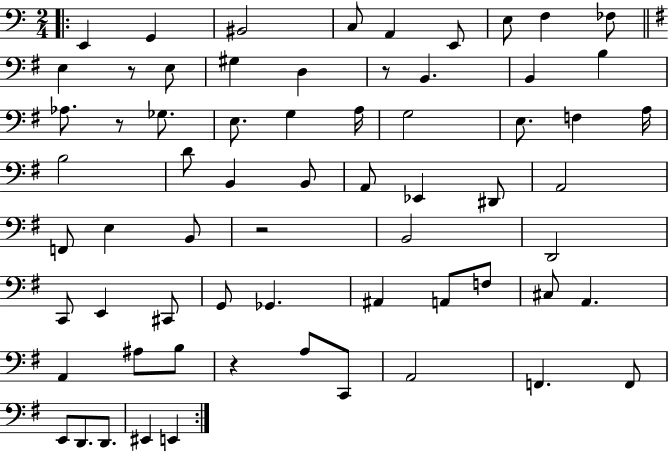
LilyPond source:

{
  \clef bass
  \numericTimeSignature
  \time 2/4
  \key c \major
  \repeat volta 2 { \bar ".|:" e,4 g,4 | bis,2 | c8 a,4 e,8 | e8 f4 fes8 | \break \bar "||" \break \key g \major e4 r8 e8 | gis4 d4 | r8 b,4. | b,4 b4 | \break aes8. r8 ges8. | e8. g4 a16 | g2 | e8. f4 a16 | \break b2 | d'8 b,4 b,8 | a,8 ees,4 dis,8 | a,2 | \break f,8 e4 b,8 | r2 | b,2 | d,2 | \break c,8 e,4 cis,8 | g,8 ges,4. | ais,4 a,8 f8 | cis8 a,4. | \break a,4 ais8 b8 | r4 a8 c,8 | a,2 | f,4. f,8 | \break e,8 d,8. d,8. | eis,4 e,4 | }
}